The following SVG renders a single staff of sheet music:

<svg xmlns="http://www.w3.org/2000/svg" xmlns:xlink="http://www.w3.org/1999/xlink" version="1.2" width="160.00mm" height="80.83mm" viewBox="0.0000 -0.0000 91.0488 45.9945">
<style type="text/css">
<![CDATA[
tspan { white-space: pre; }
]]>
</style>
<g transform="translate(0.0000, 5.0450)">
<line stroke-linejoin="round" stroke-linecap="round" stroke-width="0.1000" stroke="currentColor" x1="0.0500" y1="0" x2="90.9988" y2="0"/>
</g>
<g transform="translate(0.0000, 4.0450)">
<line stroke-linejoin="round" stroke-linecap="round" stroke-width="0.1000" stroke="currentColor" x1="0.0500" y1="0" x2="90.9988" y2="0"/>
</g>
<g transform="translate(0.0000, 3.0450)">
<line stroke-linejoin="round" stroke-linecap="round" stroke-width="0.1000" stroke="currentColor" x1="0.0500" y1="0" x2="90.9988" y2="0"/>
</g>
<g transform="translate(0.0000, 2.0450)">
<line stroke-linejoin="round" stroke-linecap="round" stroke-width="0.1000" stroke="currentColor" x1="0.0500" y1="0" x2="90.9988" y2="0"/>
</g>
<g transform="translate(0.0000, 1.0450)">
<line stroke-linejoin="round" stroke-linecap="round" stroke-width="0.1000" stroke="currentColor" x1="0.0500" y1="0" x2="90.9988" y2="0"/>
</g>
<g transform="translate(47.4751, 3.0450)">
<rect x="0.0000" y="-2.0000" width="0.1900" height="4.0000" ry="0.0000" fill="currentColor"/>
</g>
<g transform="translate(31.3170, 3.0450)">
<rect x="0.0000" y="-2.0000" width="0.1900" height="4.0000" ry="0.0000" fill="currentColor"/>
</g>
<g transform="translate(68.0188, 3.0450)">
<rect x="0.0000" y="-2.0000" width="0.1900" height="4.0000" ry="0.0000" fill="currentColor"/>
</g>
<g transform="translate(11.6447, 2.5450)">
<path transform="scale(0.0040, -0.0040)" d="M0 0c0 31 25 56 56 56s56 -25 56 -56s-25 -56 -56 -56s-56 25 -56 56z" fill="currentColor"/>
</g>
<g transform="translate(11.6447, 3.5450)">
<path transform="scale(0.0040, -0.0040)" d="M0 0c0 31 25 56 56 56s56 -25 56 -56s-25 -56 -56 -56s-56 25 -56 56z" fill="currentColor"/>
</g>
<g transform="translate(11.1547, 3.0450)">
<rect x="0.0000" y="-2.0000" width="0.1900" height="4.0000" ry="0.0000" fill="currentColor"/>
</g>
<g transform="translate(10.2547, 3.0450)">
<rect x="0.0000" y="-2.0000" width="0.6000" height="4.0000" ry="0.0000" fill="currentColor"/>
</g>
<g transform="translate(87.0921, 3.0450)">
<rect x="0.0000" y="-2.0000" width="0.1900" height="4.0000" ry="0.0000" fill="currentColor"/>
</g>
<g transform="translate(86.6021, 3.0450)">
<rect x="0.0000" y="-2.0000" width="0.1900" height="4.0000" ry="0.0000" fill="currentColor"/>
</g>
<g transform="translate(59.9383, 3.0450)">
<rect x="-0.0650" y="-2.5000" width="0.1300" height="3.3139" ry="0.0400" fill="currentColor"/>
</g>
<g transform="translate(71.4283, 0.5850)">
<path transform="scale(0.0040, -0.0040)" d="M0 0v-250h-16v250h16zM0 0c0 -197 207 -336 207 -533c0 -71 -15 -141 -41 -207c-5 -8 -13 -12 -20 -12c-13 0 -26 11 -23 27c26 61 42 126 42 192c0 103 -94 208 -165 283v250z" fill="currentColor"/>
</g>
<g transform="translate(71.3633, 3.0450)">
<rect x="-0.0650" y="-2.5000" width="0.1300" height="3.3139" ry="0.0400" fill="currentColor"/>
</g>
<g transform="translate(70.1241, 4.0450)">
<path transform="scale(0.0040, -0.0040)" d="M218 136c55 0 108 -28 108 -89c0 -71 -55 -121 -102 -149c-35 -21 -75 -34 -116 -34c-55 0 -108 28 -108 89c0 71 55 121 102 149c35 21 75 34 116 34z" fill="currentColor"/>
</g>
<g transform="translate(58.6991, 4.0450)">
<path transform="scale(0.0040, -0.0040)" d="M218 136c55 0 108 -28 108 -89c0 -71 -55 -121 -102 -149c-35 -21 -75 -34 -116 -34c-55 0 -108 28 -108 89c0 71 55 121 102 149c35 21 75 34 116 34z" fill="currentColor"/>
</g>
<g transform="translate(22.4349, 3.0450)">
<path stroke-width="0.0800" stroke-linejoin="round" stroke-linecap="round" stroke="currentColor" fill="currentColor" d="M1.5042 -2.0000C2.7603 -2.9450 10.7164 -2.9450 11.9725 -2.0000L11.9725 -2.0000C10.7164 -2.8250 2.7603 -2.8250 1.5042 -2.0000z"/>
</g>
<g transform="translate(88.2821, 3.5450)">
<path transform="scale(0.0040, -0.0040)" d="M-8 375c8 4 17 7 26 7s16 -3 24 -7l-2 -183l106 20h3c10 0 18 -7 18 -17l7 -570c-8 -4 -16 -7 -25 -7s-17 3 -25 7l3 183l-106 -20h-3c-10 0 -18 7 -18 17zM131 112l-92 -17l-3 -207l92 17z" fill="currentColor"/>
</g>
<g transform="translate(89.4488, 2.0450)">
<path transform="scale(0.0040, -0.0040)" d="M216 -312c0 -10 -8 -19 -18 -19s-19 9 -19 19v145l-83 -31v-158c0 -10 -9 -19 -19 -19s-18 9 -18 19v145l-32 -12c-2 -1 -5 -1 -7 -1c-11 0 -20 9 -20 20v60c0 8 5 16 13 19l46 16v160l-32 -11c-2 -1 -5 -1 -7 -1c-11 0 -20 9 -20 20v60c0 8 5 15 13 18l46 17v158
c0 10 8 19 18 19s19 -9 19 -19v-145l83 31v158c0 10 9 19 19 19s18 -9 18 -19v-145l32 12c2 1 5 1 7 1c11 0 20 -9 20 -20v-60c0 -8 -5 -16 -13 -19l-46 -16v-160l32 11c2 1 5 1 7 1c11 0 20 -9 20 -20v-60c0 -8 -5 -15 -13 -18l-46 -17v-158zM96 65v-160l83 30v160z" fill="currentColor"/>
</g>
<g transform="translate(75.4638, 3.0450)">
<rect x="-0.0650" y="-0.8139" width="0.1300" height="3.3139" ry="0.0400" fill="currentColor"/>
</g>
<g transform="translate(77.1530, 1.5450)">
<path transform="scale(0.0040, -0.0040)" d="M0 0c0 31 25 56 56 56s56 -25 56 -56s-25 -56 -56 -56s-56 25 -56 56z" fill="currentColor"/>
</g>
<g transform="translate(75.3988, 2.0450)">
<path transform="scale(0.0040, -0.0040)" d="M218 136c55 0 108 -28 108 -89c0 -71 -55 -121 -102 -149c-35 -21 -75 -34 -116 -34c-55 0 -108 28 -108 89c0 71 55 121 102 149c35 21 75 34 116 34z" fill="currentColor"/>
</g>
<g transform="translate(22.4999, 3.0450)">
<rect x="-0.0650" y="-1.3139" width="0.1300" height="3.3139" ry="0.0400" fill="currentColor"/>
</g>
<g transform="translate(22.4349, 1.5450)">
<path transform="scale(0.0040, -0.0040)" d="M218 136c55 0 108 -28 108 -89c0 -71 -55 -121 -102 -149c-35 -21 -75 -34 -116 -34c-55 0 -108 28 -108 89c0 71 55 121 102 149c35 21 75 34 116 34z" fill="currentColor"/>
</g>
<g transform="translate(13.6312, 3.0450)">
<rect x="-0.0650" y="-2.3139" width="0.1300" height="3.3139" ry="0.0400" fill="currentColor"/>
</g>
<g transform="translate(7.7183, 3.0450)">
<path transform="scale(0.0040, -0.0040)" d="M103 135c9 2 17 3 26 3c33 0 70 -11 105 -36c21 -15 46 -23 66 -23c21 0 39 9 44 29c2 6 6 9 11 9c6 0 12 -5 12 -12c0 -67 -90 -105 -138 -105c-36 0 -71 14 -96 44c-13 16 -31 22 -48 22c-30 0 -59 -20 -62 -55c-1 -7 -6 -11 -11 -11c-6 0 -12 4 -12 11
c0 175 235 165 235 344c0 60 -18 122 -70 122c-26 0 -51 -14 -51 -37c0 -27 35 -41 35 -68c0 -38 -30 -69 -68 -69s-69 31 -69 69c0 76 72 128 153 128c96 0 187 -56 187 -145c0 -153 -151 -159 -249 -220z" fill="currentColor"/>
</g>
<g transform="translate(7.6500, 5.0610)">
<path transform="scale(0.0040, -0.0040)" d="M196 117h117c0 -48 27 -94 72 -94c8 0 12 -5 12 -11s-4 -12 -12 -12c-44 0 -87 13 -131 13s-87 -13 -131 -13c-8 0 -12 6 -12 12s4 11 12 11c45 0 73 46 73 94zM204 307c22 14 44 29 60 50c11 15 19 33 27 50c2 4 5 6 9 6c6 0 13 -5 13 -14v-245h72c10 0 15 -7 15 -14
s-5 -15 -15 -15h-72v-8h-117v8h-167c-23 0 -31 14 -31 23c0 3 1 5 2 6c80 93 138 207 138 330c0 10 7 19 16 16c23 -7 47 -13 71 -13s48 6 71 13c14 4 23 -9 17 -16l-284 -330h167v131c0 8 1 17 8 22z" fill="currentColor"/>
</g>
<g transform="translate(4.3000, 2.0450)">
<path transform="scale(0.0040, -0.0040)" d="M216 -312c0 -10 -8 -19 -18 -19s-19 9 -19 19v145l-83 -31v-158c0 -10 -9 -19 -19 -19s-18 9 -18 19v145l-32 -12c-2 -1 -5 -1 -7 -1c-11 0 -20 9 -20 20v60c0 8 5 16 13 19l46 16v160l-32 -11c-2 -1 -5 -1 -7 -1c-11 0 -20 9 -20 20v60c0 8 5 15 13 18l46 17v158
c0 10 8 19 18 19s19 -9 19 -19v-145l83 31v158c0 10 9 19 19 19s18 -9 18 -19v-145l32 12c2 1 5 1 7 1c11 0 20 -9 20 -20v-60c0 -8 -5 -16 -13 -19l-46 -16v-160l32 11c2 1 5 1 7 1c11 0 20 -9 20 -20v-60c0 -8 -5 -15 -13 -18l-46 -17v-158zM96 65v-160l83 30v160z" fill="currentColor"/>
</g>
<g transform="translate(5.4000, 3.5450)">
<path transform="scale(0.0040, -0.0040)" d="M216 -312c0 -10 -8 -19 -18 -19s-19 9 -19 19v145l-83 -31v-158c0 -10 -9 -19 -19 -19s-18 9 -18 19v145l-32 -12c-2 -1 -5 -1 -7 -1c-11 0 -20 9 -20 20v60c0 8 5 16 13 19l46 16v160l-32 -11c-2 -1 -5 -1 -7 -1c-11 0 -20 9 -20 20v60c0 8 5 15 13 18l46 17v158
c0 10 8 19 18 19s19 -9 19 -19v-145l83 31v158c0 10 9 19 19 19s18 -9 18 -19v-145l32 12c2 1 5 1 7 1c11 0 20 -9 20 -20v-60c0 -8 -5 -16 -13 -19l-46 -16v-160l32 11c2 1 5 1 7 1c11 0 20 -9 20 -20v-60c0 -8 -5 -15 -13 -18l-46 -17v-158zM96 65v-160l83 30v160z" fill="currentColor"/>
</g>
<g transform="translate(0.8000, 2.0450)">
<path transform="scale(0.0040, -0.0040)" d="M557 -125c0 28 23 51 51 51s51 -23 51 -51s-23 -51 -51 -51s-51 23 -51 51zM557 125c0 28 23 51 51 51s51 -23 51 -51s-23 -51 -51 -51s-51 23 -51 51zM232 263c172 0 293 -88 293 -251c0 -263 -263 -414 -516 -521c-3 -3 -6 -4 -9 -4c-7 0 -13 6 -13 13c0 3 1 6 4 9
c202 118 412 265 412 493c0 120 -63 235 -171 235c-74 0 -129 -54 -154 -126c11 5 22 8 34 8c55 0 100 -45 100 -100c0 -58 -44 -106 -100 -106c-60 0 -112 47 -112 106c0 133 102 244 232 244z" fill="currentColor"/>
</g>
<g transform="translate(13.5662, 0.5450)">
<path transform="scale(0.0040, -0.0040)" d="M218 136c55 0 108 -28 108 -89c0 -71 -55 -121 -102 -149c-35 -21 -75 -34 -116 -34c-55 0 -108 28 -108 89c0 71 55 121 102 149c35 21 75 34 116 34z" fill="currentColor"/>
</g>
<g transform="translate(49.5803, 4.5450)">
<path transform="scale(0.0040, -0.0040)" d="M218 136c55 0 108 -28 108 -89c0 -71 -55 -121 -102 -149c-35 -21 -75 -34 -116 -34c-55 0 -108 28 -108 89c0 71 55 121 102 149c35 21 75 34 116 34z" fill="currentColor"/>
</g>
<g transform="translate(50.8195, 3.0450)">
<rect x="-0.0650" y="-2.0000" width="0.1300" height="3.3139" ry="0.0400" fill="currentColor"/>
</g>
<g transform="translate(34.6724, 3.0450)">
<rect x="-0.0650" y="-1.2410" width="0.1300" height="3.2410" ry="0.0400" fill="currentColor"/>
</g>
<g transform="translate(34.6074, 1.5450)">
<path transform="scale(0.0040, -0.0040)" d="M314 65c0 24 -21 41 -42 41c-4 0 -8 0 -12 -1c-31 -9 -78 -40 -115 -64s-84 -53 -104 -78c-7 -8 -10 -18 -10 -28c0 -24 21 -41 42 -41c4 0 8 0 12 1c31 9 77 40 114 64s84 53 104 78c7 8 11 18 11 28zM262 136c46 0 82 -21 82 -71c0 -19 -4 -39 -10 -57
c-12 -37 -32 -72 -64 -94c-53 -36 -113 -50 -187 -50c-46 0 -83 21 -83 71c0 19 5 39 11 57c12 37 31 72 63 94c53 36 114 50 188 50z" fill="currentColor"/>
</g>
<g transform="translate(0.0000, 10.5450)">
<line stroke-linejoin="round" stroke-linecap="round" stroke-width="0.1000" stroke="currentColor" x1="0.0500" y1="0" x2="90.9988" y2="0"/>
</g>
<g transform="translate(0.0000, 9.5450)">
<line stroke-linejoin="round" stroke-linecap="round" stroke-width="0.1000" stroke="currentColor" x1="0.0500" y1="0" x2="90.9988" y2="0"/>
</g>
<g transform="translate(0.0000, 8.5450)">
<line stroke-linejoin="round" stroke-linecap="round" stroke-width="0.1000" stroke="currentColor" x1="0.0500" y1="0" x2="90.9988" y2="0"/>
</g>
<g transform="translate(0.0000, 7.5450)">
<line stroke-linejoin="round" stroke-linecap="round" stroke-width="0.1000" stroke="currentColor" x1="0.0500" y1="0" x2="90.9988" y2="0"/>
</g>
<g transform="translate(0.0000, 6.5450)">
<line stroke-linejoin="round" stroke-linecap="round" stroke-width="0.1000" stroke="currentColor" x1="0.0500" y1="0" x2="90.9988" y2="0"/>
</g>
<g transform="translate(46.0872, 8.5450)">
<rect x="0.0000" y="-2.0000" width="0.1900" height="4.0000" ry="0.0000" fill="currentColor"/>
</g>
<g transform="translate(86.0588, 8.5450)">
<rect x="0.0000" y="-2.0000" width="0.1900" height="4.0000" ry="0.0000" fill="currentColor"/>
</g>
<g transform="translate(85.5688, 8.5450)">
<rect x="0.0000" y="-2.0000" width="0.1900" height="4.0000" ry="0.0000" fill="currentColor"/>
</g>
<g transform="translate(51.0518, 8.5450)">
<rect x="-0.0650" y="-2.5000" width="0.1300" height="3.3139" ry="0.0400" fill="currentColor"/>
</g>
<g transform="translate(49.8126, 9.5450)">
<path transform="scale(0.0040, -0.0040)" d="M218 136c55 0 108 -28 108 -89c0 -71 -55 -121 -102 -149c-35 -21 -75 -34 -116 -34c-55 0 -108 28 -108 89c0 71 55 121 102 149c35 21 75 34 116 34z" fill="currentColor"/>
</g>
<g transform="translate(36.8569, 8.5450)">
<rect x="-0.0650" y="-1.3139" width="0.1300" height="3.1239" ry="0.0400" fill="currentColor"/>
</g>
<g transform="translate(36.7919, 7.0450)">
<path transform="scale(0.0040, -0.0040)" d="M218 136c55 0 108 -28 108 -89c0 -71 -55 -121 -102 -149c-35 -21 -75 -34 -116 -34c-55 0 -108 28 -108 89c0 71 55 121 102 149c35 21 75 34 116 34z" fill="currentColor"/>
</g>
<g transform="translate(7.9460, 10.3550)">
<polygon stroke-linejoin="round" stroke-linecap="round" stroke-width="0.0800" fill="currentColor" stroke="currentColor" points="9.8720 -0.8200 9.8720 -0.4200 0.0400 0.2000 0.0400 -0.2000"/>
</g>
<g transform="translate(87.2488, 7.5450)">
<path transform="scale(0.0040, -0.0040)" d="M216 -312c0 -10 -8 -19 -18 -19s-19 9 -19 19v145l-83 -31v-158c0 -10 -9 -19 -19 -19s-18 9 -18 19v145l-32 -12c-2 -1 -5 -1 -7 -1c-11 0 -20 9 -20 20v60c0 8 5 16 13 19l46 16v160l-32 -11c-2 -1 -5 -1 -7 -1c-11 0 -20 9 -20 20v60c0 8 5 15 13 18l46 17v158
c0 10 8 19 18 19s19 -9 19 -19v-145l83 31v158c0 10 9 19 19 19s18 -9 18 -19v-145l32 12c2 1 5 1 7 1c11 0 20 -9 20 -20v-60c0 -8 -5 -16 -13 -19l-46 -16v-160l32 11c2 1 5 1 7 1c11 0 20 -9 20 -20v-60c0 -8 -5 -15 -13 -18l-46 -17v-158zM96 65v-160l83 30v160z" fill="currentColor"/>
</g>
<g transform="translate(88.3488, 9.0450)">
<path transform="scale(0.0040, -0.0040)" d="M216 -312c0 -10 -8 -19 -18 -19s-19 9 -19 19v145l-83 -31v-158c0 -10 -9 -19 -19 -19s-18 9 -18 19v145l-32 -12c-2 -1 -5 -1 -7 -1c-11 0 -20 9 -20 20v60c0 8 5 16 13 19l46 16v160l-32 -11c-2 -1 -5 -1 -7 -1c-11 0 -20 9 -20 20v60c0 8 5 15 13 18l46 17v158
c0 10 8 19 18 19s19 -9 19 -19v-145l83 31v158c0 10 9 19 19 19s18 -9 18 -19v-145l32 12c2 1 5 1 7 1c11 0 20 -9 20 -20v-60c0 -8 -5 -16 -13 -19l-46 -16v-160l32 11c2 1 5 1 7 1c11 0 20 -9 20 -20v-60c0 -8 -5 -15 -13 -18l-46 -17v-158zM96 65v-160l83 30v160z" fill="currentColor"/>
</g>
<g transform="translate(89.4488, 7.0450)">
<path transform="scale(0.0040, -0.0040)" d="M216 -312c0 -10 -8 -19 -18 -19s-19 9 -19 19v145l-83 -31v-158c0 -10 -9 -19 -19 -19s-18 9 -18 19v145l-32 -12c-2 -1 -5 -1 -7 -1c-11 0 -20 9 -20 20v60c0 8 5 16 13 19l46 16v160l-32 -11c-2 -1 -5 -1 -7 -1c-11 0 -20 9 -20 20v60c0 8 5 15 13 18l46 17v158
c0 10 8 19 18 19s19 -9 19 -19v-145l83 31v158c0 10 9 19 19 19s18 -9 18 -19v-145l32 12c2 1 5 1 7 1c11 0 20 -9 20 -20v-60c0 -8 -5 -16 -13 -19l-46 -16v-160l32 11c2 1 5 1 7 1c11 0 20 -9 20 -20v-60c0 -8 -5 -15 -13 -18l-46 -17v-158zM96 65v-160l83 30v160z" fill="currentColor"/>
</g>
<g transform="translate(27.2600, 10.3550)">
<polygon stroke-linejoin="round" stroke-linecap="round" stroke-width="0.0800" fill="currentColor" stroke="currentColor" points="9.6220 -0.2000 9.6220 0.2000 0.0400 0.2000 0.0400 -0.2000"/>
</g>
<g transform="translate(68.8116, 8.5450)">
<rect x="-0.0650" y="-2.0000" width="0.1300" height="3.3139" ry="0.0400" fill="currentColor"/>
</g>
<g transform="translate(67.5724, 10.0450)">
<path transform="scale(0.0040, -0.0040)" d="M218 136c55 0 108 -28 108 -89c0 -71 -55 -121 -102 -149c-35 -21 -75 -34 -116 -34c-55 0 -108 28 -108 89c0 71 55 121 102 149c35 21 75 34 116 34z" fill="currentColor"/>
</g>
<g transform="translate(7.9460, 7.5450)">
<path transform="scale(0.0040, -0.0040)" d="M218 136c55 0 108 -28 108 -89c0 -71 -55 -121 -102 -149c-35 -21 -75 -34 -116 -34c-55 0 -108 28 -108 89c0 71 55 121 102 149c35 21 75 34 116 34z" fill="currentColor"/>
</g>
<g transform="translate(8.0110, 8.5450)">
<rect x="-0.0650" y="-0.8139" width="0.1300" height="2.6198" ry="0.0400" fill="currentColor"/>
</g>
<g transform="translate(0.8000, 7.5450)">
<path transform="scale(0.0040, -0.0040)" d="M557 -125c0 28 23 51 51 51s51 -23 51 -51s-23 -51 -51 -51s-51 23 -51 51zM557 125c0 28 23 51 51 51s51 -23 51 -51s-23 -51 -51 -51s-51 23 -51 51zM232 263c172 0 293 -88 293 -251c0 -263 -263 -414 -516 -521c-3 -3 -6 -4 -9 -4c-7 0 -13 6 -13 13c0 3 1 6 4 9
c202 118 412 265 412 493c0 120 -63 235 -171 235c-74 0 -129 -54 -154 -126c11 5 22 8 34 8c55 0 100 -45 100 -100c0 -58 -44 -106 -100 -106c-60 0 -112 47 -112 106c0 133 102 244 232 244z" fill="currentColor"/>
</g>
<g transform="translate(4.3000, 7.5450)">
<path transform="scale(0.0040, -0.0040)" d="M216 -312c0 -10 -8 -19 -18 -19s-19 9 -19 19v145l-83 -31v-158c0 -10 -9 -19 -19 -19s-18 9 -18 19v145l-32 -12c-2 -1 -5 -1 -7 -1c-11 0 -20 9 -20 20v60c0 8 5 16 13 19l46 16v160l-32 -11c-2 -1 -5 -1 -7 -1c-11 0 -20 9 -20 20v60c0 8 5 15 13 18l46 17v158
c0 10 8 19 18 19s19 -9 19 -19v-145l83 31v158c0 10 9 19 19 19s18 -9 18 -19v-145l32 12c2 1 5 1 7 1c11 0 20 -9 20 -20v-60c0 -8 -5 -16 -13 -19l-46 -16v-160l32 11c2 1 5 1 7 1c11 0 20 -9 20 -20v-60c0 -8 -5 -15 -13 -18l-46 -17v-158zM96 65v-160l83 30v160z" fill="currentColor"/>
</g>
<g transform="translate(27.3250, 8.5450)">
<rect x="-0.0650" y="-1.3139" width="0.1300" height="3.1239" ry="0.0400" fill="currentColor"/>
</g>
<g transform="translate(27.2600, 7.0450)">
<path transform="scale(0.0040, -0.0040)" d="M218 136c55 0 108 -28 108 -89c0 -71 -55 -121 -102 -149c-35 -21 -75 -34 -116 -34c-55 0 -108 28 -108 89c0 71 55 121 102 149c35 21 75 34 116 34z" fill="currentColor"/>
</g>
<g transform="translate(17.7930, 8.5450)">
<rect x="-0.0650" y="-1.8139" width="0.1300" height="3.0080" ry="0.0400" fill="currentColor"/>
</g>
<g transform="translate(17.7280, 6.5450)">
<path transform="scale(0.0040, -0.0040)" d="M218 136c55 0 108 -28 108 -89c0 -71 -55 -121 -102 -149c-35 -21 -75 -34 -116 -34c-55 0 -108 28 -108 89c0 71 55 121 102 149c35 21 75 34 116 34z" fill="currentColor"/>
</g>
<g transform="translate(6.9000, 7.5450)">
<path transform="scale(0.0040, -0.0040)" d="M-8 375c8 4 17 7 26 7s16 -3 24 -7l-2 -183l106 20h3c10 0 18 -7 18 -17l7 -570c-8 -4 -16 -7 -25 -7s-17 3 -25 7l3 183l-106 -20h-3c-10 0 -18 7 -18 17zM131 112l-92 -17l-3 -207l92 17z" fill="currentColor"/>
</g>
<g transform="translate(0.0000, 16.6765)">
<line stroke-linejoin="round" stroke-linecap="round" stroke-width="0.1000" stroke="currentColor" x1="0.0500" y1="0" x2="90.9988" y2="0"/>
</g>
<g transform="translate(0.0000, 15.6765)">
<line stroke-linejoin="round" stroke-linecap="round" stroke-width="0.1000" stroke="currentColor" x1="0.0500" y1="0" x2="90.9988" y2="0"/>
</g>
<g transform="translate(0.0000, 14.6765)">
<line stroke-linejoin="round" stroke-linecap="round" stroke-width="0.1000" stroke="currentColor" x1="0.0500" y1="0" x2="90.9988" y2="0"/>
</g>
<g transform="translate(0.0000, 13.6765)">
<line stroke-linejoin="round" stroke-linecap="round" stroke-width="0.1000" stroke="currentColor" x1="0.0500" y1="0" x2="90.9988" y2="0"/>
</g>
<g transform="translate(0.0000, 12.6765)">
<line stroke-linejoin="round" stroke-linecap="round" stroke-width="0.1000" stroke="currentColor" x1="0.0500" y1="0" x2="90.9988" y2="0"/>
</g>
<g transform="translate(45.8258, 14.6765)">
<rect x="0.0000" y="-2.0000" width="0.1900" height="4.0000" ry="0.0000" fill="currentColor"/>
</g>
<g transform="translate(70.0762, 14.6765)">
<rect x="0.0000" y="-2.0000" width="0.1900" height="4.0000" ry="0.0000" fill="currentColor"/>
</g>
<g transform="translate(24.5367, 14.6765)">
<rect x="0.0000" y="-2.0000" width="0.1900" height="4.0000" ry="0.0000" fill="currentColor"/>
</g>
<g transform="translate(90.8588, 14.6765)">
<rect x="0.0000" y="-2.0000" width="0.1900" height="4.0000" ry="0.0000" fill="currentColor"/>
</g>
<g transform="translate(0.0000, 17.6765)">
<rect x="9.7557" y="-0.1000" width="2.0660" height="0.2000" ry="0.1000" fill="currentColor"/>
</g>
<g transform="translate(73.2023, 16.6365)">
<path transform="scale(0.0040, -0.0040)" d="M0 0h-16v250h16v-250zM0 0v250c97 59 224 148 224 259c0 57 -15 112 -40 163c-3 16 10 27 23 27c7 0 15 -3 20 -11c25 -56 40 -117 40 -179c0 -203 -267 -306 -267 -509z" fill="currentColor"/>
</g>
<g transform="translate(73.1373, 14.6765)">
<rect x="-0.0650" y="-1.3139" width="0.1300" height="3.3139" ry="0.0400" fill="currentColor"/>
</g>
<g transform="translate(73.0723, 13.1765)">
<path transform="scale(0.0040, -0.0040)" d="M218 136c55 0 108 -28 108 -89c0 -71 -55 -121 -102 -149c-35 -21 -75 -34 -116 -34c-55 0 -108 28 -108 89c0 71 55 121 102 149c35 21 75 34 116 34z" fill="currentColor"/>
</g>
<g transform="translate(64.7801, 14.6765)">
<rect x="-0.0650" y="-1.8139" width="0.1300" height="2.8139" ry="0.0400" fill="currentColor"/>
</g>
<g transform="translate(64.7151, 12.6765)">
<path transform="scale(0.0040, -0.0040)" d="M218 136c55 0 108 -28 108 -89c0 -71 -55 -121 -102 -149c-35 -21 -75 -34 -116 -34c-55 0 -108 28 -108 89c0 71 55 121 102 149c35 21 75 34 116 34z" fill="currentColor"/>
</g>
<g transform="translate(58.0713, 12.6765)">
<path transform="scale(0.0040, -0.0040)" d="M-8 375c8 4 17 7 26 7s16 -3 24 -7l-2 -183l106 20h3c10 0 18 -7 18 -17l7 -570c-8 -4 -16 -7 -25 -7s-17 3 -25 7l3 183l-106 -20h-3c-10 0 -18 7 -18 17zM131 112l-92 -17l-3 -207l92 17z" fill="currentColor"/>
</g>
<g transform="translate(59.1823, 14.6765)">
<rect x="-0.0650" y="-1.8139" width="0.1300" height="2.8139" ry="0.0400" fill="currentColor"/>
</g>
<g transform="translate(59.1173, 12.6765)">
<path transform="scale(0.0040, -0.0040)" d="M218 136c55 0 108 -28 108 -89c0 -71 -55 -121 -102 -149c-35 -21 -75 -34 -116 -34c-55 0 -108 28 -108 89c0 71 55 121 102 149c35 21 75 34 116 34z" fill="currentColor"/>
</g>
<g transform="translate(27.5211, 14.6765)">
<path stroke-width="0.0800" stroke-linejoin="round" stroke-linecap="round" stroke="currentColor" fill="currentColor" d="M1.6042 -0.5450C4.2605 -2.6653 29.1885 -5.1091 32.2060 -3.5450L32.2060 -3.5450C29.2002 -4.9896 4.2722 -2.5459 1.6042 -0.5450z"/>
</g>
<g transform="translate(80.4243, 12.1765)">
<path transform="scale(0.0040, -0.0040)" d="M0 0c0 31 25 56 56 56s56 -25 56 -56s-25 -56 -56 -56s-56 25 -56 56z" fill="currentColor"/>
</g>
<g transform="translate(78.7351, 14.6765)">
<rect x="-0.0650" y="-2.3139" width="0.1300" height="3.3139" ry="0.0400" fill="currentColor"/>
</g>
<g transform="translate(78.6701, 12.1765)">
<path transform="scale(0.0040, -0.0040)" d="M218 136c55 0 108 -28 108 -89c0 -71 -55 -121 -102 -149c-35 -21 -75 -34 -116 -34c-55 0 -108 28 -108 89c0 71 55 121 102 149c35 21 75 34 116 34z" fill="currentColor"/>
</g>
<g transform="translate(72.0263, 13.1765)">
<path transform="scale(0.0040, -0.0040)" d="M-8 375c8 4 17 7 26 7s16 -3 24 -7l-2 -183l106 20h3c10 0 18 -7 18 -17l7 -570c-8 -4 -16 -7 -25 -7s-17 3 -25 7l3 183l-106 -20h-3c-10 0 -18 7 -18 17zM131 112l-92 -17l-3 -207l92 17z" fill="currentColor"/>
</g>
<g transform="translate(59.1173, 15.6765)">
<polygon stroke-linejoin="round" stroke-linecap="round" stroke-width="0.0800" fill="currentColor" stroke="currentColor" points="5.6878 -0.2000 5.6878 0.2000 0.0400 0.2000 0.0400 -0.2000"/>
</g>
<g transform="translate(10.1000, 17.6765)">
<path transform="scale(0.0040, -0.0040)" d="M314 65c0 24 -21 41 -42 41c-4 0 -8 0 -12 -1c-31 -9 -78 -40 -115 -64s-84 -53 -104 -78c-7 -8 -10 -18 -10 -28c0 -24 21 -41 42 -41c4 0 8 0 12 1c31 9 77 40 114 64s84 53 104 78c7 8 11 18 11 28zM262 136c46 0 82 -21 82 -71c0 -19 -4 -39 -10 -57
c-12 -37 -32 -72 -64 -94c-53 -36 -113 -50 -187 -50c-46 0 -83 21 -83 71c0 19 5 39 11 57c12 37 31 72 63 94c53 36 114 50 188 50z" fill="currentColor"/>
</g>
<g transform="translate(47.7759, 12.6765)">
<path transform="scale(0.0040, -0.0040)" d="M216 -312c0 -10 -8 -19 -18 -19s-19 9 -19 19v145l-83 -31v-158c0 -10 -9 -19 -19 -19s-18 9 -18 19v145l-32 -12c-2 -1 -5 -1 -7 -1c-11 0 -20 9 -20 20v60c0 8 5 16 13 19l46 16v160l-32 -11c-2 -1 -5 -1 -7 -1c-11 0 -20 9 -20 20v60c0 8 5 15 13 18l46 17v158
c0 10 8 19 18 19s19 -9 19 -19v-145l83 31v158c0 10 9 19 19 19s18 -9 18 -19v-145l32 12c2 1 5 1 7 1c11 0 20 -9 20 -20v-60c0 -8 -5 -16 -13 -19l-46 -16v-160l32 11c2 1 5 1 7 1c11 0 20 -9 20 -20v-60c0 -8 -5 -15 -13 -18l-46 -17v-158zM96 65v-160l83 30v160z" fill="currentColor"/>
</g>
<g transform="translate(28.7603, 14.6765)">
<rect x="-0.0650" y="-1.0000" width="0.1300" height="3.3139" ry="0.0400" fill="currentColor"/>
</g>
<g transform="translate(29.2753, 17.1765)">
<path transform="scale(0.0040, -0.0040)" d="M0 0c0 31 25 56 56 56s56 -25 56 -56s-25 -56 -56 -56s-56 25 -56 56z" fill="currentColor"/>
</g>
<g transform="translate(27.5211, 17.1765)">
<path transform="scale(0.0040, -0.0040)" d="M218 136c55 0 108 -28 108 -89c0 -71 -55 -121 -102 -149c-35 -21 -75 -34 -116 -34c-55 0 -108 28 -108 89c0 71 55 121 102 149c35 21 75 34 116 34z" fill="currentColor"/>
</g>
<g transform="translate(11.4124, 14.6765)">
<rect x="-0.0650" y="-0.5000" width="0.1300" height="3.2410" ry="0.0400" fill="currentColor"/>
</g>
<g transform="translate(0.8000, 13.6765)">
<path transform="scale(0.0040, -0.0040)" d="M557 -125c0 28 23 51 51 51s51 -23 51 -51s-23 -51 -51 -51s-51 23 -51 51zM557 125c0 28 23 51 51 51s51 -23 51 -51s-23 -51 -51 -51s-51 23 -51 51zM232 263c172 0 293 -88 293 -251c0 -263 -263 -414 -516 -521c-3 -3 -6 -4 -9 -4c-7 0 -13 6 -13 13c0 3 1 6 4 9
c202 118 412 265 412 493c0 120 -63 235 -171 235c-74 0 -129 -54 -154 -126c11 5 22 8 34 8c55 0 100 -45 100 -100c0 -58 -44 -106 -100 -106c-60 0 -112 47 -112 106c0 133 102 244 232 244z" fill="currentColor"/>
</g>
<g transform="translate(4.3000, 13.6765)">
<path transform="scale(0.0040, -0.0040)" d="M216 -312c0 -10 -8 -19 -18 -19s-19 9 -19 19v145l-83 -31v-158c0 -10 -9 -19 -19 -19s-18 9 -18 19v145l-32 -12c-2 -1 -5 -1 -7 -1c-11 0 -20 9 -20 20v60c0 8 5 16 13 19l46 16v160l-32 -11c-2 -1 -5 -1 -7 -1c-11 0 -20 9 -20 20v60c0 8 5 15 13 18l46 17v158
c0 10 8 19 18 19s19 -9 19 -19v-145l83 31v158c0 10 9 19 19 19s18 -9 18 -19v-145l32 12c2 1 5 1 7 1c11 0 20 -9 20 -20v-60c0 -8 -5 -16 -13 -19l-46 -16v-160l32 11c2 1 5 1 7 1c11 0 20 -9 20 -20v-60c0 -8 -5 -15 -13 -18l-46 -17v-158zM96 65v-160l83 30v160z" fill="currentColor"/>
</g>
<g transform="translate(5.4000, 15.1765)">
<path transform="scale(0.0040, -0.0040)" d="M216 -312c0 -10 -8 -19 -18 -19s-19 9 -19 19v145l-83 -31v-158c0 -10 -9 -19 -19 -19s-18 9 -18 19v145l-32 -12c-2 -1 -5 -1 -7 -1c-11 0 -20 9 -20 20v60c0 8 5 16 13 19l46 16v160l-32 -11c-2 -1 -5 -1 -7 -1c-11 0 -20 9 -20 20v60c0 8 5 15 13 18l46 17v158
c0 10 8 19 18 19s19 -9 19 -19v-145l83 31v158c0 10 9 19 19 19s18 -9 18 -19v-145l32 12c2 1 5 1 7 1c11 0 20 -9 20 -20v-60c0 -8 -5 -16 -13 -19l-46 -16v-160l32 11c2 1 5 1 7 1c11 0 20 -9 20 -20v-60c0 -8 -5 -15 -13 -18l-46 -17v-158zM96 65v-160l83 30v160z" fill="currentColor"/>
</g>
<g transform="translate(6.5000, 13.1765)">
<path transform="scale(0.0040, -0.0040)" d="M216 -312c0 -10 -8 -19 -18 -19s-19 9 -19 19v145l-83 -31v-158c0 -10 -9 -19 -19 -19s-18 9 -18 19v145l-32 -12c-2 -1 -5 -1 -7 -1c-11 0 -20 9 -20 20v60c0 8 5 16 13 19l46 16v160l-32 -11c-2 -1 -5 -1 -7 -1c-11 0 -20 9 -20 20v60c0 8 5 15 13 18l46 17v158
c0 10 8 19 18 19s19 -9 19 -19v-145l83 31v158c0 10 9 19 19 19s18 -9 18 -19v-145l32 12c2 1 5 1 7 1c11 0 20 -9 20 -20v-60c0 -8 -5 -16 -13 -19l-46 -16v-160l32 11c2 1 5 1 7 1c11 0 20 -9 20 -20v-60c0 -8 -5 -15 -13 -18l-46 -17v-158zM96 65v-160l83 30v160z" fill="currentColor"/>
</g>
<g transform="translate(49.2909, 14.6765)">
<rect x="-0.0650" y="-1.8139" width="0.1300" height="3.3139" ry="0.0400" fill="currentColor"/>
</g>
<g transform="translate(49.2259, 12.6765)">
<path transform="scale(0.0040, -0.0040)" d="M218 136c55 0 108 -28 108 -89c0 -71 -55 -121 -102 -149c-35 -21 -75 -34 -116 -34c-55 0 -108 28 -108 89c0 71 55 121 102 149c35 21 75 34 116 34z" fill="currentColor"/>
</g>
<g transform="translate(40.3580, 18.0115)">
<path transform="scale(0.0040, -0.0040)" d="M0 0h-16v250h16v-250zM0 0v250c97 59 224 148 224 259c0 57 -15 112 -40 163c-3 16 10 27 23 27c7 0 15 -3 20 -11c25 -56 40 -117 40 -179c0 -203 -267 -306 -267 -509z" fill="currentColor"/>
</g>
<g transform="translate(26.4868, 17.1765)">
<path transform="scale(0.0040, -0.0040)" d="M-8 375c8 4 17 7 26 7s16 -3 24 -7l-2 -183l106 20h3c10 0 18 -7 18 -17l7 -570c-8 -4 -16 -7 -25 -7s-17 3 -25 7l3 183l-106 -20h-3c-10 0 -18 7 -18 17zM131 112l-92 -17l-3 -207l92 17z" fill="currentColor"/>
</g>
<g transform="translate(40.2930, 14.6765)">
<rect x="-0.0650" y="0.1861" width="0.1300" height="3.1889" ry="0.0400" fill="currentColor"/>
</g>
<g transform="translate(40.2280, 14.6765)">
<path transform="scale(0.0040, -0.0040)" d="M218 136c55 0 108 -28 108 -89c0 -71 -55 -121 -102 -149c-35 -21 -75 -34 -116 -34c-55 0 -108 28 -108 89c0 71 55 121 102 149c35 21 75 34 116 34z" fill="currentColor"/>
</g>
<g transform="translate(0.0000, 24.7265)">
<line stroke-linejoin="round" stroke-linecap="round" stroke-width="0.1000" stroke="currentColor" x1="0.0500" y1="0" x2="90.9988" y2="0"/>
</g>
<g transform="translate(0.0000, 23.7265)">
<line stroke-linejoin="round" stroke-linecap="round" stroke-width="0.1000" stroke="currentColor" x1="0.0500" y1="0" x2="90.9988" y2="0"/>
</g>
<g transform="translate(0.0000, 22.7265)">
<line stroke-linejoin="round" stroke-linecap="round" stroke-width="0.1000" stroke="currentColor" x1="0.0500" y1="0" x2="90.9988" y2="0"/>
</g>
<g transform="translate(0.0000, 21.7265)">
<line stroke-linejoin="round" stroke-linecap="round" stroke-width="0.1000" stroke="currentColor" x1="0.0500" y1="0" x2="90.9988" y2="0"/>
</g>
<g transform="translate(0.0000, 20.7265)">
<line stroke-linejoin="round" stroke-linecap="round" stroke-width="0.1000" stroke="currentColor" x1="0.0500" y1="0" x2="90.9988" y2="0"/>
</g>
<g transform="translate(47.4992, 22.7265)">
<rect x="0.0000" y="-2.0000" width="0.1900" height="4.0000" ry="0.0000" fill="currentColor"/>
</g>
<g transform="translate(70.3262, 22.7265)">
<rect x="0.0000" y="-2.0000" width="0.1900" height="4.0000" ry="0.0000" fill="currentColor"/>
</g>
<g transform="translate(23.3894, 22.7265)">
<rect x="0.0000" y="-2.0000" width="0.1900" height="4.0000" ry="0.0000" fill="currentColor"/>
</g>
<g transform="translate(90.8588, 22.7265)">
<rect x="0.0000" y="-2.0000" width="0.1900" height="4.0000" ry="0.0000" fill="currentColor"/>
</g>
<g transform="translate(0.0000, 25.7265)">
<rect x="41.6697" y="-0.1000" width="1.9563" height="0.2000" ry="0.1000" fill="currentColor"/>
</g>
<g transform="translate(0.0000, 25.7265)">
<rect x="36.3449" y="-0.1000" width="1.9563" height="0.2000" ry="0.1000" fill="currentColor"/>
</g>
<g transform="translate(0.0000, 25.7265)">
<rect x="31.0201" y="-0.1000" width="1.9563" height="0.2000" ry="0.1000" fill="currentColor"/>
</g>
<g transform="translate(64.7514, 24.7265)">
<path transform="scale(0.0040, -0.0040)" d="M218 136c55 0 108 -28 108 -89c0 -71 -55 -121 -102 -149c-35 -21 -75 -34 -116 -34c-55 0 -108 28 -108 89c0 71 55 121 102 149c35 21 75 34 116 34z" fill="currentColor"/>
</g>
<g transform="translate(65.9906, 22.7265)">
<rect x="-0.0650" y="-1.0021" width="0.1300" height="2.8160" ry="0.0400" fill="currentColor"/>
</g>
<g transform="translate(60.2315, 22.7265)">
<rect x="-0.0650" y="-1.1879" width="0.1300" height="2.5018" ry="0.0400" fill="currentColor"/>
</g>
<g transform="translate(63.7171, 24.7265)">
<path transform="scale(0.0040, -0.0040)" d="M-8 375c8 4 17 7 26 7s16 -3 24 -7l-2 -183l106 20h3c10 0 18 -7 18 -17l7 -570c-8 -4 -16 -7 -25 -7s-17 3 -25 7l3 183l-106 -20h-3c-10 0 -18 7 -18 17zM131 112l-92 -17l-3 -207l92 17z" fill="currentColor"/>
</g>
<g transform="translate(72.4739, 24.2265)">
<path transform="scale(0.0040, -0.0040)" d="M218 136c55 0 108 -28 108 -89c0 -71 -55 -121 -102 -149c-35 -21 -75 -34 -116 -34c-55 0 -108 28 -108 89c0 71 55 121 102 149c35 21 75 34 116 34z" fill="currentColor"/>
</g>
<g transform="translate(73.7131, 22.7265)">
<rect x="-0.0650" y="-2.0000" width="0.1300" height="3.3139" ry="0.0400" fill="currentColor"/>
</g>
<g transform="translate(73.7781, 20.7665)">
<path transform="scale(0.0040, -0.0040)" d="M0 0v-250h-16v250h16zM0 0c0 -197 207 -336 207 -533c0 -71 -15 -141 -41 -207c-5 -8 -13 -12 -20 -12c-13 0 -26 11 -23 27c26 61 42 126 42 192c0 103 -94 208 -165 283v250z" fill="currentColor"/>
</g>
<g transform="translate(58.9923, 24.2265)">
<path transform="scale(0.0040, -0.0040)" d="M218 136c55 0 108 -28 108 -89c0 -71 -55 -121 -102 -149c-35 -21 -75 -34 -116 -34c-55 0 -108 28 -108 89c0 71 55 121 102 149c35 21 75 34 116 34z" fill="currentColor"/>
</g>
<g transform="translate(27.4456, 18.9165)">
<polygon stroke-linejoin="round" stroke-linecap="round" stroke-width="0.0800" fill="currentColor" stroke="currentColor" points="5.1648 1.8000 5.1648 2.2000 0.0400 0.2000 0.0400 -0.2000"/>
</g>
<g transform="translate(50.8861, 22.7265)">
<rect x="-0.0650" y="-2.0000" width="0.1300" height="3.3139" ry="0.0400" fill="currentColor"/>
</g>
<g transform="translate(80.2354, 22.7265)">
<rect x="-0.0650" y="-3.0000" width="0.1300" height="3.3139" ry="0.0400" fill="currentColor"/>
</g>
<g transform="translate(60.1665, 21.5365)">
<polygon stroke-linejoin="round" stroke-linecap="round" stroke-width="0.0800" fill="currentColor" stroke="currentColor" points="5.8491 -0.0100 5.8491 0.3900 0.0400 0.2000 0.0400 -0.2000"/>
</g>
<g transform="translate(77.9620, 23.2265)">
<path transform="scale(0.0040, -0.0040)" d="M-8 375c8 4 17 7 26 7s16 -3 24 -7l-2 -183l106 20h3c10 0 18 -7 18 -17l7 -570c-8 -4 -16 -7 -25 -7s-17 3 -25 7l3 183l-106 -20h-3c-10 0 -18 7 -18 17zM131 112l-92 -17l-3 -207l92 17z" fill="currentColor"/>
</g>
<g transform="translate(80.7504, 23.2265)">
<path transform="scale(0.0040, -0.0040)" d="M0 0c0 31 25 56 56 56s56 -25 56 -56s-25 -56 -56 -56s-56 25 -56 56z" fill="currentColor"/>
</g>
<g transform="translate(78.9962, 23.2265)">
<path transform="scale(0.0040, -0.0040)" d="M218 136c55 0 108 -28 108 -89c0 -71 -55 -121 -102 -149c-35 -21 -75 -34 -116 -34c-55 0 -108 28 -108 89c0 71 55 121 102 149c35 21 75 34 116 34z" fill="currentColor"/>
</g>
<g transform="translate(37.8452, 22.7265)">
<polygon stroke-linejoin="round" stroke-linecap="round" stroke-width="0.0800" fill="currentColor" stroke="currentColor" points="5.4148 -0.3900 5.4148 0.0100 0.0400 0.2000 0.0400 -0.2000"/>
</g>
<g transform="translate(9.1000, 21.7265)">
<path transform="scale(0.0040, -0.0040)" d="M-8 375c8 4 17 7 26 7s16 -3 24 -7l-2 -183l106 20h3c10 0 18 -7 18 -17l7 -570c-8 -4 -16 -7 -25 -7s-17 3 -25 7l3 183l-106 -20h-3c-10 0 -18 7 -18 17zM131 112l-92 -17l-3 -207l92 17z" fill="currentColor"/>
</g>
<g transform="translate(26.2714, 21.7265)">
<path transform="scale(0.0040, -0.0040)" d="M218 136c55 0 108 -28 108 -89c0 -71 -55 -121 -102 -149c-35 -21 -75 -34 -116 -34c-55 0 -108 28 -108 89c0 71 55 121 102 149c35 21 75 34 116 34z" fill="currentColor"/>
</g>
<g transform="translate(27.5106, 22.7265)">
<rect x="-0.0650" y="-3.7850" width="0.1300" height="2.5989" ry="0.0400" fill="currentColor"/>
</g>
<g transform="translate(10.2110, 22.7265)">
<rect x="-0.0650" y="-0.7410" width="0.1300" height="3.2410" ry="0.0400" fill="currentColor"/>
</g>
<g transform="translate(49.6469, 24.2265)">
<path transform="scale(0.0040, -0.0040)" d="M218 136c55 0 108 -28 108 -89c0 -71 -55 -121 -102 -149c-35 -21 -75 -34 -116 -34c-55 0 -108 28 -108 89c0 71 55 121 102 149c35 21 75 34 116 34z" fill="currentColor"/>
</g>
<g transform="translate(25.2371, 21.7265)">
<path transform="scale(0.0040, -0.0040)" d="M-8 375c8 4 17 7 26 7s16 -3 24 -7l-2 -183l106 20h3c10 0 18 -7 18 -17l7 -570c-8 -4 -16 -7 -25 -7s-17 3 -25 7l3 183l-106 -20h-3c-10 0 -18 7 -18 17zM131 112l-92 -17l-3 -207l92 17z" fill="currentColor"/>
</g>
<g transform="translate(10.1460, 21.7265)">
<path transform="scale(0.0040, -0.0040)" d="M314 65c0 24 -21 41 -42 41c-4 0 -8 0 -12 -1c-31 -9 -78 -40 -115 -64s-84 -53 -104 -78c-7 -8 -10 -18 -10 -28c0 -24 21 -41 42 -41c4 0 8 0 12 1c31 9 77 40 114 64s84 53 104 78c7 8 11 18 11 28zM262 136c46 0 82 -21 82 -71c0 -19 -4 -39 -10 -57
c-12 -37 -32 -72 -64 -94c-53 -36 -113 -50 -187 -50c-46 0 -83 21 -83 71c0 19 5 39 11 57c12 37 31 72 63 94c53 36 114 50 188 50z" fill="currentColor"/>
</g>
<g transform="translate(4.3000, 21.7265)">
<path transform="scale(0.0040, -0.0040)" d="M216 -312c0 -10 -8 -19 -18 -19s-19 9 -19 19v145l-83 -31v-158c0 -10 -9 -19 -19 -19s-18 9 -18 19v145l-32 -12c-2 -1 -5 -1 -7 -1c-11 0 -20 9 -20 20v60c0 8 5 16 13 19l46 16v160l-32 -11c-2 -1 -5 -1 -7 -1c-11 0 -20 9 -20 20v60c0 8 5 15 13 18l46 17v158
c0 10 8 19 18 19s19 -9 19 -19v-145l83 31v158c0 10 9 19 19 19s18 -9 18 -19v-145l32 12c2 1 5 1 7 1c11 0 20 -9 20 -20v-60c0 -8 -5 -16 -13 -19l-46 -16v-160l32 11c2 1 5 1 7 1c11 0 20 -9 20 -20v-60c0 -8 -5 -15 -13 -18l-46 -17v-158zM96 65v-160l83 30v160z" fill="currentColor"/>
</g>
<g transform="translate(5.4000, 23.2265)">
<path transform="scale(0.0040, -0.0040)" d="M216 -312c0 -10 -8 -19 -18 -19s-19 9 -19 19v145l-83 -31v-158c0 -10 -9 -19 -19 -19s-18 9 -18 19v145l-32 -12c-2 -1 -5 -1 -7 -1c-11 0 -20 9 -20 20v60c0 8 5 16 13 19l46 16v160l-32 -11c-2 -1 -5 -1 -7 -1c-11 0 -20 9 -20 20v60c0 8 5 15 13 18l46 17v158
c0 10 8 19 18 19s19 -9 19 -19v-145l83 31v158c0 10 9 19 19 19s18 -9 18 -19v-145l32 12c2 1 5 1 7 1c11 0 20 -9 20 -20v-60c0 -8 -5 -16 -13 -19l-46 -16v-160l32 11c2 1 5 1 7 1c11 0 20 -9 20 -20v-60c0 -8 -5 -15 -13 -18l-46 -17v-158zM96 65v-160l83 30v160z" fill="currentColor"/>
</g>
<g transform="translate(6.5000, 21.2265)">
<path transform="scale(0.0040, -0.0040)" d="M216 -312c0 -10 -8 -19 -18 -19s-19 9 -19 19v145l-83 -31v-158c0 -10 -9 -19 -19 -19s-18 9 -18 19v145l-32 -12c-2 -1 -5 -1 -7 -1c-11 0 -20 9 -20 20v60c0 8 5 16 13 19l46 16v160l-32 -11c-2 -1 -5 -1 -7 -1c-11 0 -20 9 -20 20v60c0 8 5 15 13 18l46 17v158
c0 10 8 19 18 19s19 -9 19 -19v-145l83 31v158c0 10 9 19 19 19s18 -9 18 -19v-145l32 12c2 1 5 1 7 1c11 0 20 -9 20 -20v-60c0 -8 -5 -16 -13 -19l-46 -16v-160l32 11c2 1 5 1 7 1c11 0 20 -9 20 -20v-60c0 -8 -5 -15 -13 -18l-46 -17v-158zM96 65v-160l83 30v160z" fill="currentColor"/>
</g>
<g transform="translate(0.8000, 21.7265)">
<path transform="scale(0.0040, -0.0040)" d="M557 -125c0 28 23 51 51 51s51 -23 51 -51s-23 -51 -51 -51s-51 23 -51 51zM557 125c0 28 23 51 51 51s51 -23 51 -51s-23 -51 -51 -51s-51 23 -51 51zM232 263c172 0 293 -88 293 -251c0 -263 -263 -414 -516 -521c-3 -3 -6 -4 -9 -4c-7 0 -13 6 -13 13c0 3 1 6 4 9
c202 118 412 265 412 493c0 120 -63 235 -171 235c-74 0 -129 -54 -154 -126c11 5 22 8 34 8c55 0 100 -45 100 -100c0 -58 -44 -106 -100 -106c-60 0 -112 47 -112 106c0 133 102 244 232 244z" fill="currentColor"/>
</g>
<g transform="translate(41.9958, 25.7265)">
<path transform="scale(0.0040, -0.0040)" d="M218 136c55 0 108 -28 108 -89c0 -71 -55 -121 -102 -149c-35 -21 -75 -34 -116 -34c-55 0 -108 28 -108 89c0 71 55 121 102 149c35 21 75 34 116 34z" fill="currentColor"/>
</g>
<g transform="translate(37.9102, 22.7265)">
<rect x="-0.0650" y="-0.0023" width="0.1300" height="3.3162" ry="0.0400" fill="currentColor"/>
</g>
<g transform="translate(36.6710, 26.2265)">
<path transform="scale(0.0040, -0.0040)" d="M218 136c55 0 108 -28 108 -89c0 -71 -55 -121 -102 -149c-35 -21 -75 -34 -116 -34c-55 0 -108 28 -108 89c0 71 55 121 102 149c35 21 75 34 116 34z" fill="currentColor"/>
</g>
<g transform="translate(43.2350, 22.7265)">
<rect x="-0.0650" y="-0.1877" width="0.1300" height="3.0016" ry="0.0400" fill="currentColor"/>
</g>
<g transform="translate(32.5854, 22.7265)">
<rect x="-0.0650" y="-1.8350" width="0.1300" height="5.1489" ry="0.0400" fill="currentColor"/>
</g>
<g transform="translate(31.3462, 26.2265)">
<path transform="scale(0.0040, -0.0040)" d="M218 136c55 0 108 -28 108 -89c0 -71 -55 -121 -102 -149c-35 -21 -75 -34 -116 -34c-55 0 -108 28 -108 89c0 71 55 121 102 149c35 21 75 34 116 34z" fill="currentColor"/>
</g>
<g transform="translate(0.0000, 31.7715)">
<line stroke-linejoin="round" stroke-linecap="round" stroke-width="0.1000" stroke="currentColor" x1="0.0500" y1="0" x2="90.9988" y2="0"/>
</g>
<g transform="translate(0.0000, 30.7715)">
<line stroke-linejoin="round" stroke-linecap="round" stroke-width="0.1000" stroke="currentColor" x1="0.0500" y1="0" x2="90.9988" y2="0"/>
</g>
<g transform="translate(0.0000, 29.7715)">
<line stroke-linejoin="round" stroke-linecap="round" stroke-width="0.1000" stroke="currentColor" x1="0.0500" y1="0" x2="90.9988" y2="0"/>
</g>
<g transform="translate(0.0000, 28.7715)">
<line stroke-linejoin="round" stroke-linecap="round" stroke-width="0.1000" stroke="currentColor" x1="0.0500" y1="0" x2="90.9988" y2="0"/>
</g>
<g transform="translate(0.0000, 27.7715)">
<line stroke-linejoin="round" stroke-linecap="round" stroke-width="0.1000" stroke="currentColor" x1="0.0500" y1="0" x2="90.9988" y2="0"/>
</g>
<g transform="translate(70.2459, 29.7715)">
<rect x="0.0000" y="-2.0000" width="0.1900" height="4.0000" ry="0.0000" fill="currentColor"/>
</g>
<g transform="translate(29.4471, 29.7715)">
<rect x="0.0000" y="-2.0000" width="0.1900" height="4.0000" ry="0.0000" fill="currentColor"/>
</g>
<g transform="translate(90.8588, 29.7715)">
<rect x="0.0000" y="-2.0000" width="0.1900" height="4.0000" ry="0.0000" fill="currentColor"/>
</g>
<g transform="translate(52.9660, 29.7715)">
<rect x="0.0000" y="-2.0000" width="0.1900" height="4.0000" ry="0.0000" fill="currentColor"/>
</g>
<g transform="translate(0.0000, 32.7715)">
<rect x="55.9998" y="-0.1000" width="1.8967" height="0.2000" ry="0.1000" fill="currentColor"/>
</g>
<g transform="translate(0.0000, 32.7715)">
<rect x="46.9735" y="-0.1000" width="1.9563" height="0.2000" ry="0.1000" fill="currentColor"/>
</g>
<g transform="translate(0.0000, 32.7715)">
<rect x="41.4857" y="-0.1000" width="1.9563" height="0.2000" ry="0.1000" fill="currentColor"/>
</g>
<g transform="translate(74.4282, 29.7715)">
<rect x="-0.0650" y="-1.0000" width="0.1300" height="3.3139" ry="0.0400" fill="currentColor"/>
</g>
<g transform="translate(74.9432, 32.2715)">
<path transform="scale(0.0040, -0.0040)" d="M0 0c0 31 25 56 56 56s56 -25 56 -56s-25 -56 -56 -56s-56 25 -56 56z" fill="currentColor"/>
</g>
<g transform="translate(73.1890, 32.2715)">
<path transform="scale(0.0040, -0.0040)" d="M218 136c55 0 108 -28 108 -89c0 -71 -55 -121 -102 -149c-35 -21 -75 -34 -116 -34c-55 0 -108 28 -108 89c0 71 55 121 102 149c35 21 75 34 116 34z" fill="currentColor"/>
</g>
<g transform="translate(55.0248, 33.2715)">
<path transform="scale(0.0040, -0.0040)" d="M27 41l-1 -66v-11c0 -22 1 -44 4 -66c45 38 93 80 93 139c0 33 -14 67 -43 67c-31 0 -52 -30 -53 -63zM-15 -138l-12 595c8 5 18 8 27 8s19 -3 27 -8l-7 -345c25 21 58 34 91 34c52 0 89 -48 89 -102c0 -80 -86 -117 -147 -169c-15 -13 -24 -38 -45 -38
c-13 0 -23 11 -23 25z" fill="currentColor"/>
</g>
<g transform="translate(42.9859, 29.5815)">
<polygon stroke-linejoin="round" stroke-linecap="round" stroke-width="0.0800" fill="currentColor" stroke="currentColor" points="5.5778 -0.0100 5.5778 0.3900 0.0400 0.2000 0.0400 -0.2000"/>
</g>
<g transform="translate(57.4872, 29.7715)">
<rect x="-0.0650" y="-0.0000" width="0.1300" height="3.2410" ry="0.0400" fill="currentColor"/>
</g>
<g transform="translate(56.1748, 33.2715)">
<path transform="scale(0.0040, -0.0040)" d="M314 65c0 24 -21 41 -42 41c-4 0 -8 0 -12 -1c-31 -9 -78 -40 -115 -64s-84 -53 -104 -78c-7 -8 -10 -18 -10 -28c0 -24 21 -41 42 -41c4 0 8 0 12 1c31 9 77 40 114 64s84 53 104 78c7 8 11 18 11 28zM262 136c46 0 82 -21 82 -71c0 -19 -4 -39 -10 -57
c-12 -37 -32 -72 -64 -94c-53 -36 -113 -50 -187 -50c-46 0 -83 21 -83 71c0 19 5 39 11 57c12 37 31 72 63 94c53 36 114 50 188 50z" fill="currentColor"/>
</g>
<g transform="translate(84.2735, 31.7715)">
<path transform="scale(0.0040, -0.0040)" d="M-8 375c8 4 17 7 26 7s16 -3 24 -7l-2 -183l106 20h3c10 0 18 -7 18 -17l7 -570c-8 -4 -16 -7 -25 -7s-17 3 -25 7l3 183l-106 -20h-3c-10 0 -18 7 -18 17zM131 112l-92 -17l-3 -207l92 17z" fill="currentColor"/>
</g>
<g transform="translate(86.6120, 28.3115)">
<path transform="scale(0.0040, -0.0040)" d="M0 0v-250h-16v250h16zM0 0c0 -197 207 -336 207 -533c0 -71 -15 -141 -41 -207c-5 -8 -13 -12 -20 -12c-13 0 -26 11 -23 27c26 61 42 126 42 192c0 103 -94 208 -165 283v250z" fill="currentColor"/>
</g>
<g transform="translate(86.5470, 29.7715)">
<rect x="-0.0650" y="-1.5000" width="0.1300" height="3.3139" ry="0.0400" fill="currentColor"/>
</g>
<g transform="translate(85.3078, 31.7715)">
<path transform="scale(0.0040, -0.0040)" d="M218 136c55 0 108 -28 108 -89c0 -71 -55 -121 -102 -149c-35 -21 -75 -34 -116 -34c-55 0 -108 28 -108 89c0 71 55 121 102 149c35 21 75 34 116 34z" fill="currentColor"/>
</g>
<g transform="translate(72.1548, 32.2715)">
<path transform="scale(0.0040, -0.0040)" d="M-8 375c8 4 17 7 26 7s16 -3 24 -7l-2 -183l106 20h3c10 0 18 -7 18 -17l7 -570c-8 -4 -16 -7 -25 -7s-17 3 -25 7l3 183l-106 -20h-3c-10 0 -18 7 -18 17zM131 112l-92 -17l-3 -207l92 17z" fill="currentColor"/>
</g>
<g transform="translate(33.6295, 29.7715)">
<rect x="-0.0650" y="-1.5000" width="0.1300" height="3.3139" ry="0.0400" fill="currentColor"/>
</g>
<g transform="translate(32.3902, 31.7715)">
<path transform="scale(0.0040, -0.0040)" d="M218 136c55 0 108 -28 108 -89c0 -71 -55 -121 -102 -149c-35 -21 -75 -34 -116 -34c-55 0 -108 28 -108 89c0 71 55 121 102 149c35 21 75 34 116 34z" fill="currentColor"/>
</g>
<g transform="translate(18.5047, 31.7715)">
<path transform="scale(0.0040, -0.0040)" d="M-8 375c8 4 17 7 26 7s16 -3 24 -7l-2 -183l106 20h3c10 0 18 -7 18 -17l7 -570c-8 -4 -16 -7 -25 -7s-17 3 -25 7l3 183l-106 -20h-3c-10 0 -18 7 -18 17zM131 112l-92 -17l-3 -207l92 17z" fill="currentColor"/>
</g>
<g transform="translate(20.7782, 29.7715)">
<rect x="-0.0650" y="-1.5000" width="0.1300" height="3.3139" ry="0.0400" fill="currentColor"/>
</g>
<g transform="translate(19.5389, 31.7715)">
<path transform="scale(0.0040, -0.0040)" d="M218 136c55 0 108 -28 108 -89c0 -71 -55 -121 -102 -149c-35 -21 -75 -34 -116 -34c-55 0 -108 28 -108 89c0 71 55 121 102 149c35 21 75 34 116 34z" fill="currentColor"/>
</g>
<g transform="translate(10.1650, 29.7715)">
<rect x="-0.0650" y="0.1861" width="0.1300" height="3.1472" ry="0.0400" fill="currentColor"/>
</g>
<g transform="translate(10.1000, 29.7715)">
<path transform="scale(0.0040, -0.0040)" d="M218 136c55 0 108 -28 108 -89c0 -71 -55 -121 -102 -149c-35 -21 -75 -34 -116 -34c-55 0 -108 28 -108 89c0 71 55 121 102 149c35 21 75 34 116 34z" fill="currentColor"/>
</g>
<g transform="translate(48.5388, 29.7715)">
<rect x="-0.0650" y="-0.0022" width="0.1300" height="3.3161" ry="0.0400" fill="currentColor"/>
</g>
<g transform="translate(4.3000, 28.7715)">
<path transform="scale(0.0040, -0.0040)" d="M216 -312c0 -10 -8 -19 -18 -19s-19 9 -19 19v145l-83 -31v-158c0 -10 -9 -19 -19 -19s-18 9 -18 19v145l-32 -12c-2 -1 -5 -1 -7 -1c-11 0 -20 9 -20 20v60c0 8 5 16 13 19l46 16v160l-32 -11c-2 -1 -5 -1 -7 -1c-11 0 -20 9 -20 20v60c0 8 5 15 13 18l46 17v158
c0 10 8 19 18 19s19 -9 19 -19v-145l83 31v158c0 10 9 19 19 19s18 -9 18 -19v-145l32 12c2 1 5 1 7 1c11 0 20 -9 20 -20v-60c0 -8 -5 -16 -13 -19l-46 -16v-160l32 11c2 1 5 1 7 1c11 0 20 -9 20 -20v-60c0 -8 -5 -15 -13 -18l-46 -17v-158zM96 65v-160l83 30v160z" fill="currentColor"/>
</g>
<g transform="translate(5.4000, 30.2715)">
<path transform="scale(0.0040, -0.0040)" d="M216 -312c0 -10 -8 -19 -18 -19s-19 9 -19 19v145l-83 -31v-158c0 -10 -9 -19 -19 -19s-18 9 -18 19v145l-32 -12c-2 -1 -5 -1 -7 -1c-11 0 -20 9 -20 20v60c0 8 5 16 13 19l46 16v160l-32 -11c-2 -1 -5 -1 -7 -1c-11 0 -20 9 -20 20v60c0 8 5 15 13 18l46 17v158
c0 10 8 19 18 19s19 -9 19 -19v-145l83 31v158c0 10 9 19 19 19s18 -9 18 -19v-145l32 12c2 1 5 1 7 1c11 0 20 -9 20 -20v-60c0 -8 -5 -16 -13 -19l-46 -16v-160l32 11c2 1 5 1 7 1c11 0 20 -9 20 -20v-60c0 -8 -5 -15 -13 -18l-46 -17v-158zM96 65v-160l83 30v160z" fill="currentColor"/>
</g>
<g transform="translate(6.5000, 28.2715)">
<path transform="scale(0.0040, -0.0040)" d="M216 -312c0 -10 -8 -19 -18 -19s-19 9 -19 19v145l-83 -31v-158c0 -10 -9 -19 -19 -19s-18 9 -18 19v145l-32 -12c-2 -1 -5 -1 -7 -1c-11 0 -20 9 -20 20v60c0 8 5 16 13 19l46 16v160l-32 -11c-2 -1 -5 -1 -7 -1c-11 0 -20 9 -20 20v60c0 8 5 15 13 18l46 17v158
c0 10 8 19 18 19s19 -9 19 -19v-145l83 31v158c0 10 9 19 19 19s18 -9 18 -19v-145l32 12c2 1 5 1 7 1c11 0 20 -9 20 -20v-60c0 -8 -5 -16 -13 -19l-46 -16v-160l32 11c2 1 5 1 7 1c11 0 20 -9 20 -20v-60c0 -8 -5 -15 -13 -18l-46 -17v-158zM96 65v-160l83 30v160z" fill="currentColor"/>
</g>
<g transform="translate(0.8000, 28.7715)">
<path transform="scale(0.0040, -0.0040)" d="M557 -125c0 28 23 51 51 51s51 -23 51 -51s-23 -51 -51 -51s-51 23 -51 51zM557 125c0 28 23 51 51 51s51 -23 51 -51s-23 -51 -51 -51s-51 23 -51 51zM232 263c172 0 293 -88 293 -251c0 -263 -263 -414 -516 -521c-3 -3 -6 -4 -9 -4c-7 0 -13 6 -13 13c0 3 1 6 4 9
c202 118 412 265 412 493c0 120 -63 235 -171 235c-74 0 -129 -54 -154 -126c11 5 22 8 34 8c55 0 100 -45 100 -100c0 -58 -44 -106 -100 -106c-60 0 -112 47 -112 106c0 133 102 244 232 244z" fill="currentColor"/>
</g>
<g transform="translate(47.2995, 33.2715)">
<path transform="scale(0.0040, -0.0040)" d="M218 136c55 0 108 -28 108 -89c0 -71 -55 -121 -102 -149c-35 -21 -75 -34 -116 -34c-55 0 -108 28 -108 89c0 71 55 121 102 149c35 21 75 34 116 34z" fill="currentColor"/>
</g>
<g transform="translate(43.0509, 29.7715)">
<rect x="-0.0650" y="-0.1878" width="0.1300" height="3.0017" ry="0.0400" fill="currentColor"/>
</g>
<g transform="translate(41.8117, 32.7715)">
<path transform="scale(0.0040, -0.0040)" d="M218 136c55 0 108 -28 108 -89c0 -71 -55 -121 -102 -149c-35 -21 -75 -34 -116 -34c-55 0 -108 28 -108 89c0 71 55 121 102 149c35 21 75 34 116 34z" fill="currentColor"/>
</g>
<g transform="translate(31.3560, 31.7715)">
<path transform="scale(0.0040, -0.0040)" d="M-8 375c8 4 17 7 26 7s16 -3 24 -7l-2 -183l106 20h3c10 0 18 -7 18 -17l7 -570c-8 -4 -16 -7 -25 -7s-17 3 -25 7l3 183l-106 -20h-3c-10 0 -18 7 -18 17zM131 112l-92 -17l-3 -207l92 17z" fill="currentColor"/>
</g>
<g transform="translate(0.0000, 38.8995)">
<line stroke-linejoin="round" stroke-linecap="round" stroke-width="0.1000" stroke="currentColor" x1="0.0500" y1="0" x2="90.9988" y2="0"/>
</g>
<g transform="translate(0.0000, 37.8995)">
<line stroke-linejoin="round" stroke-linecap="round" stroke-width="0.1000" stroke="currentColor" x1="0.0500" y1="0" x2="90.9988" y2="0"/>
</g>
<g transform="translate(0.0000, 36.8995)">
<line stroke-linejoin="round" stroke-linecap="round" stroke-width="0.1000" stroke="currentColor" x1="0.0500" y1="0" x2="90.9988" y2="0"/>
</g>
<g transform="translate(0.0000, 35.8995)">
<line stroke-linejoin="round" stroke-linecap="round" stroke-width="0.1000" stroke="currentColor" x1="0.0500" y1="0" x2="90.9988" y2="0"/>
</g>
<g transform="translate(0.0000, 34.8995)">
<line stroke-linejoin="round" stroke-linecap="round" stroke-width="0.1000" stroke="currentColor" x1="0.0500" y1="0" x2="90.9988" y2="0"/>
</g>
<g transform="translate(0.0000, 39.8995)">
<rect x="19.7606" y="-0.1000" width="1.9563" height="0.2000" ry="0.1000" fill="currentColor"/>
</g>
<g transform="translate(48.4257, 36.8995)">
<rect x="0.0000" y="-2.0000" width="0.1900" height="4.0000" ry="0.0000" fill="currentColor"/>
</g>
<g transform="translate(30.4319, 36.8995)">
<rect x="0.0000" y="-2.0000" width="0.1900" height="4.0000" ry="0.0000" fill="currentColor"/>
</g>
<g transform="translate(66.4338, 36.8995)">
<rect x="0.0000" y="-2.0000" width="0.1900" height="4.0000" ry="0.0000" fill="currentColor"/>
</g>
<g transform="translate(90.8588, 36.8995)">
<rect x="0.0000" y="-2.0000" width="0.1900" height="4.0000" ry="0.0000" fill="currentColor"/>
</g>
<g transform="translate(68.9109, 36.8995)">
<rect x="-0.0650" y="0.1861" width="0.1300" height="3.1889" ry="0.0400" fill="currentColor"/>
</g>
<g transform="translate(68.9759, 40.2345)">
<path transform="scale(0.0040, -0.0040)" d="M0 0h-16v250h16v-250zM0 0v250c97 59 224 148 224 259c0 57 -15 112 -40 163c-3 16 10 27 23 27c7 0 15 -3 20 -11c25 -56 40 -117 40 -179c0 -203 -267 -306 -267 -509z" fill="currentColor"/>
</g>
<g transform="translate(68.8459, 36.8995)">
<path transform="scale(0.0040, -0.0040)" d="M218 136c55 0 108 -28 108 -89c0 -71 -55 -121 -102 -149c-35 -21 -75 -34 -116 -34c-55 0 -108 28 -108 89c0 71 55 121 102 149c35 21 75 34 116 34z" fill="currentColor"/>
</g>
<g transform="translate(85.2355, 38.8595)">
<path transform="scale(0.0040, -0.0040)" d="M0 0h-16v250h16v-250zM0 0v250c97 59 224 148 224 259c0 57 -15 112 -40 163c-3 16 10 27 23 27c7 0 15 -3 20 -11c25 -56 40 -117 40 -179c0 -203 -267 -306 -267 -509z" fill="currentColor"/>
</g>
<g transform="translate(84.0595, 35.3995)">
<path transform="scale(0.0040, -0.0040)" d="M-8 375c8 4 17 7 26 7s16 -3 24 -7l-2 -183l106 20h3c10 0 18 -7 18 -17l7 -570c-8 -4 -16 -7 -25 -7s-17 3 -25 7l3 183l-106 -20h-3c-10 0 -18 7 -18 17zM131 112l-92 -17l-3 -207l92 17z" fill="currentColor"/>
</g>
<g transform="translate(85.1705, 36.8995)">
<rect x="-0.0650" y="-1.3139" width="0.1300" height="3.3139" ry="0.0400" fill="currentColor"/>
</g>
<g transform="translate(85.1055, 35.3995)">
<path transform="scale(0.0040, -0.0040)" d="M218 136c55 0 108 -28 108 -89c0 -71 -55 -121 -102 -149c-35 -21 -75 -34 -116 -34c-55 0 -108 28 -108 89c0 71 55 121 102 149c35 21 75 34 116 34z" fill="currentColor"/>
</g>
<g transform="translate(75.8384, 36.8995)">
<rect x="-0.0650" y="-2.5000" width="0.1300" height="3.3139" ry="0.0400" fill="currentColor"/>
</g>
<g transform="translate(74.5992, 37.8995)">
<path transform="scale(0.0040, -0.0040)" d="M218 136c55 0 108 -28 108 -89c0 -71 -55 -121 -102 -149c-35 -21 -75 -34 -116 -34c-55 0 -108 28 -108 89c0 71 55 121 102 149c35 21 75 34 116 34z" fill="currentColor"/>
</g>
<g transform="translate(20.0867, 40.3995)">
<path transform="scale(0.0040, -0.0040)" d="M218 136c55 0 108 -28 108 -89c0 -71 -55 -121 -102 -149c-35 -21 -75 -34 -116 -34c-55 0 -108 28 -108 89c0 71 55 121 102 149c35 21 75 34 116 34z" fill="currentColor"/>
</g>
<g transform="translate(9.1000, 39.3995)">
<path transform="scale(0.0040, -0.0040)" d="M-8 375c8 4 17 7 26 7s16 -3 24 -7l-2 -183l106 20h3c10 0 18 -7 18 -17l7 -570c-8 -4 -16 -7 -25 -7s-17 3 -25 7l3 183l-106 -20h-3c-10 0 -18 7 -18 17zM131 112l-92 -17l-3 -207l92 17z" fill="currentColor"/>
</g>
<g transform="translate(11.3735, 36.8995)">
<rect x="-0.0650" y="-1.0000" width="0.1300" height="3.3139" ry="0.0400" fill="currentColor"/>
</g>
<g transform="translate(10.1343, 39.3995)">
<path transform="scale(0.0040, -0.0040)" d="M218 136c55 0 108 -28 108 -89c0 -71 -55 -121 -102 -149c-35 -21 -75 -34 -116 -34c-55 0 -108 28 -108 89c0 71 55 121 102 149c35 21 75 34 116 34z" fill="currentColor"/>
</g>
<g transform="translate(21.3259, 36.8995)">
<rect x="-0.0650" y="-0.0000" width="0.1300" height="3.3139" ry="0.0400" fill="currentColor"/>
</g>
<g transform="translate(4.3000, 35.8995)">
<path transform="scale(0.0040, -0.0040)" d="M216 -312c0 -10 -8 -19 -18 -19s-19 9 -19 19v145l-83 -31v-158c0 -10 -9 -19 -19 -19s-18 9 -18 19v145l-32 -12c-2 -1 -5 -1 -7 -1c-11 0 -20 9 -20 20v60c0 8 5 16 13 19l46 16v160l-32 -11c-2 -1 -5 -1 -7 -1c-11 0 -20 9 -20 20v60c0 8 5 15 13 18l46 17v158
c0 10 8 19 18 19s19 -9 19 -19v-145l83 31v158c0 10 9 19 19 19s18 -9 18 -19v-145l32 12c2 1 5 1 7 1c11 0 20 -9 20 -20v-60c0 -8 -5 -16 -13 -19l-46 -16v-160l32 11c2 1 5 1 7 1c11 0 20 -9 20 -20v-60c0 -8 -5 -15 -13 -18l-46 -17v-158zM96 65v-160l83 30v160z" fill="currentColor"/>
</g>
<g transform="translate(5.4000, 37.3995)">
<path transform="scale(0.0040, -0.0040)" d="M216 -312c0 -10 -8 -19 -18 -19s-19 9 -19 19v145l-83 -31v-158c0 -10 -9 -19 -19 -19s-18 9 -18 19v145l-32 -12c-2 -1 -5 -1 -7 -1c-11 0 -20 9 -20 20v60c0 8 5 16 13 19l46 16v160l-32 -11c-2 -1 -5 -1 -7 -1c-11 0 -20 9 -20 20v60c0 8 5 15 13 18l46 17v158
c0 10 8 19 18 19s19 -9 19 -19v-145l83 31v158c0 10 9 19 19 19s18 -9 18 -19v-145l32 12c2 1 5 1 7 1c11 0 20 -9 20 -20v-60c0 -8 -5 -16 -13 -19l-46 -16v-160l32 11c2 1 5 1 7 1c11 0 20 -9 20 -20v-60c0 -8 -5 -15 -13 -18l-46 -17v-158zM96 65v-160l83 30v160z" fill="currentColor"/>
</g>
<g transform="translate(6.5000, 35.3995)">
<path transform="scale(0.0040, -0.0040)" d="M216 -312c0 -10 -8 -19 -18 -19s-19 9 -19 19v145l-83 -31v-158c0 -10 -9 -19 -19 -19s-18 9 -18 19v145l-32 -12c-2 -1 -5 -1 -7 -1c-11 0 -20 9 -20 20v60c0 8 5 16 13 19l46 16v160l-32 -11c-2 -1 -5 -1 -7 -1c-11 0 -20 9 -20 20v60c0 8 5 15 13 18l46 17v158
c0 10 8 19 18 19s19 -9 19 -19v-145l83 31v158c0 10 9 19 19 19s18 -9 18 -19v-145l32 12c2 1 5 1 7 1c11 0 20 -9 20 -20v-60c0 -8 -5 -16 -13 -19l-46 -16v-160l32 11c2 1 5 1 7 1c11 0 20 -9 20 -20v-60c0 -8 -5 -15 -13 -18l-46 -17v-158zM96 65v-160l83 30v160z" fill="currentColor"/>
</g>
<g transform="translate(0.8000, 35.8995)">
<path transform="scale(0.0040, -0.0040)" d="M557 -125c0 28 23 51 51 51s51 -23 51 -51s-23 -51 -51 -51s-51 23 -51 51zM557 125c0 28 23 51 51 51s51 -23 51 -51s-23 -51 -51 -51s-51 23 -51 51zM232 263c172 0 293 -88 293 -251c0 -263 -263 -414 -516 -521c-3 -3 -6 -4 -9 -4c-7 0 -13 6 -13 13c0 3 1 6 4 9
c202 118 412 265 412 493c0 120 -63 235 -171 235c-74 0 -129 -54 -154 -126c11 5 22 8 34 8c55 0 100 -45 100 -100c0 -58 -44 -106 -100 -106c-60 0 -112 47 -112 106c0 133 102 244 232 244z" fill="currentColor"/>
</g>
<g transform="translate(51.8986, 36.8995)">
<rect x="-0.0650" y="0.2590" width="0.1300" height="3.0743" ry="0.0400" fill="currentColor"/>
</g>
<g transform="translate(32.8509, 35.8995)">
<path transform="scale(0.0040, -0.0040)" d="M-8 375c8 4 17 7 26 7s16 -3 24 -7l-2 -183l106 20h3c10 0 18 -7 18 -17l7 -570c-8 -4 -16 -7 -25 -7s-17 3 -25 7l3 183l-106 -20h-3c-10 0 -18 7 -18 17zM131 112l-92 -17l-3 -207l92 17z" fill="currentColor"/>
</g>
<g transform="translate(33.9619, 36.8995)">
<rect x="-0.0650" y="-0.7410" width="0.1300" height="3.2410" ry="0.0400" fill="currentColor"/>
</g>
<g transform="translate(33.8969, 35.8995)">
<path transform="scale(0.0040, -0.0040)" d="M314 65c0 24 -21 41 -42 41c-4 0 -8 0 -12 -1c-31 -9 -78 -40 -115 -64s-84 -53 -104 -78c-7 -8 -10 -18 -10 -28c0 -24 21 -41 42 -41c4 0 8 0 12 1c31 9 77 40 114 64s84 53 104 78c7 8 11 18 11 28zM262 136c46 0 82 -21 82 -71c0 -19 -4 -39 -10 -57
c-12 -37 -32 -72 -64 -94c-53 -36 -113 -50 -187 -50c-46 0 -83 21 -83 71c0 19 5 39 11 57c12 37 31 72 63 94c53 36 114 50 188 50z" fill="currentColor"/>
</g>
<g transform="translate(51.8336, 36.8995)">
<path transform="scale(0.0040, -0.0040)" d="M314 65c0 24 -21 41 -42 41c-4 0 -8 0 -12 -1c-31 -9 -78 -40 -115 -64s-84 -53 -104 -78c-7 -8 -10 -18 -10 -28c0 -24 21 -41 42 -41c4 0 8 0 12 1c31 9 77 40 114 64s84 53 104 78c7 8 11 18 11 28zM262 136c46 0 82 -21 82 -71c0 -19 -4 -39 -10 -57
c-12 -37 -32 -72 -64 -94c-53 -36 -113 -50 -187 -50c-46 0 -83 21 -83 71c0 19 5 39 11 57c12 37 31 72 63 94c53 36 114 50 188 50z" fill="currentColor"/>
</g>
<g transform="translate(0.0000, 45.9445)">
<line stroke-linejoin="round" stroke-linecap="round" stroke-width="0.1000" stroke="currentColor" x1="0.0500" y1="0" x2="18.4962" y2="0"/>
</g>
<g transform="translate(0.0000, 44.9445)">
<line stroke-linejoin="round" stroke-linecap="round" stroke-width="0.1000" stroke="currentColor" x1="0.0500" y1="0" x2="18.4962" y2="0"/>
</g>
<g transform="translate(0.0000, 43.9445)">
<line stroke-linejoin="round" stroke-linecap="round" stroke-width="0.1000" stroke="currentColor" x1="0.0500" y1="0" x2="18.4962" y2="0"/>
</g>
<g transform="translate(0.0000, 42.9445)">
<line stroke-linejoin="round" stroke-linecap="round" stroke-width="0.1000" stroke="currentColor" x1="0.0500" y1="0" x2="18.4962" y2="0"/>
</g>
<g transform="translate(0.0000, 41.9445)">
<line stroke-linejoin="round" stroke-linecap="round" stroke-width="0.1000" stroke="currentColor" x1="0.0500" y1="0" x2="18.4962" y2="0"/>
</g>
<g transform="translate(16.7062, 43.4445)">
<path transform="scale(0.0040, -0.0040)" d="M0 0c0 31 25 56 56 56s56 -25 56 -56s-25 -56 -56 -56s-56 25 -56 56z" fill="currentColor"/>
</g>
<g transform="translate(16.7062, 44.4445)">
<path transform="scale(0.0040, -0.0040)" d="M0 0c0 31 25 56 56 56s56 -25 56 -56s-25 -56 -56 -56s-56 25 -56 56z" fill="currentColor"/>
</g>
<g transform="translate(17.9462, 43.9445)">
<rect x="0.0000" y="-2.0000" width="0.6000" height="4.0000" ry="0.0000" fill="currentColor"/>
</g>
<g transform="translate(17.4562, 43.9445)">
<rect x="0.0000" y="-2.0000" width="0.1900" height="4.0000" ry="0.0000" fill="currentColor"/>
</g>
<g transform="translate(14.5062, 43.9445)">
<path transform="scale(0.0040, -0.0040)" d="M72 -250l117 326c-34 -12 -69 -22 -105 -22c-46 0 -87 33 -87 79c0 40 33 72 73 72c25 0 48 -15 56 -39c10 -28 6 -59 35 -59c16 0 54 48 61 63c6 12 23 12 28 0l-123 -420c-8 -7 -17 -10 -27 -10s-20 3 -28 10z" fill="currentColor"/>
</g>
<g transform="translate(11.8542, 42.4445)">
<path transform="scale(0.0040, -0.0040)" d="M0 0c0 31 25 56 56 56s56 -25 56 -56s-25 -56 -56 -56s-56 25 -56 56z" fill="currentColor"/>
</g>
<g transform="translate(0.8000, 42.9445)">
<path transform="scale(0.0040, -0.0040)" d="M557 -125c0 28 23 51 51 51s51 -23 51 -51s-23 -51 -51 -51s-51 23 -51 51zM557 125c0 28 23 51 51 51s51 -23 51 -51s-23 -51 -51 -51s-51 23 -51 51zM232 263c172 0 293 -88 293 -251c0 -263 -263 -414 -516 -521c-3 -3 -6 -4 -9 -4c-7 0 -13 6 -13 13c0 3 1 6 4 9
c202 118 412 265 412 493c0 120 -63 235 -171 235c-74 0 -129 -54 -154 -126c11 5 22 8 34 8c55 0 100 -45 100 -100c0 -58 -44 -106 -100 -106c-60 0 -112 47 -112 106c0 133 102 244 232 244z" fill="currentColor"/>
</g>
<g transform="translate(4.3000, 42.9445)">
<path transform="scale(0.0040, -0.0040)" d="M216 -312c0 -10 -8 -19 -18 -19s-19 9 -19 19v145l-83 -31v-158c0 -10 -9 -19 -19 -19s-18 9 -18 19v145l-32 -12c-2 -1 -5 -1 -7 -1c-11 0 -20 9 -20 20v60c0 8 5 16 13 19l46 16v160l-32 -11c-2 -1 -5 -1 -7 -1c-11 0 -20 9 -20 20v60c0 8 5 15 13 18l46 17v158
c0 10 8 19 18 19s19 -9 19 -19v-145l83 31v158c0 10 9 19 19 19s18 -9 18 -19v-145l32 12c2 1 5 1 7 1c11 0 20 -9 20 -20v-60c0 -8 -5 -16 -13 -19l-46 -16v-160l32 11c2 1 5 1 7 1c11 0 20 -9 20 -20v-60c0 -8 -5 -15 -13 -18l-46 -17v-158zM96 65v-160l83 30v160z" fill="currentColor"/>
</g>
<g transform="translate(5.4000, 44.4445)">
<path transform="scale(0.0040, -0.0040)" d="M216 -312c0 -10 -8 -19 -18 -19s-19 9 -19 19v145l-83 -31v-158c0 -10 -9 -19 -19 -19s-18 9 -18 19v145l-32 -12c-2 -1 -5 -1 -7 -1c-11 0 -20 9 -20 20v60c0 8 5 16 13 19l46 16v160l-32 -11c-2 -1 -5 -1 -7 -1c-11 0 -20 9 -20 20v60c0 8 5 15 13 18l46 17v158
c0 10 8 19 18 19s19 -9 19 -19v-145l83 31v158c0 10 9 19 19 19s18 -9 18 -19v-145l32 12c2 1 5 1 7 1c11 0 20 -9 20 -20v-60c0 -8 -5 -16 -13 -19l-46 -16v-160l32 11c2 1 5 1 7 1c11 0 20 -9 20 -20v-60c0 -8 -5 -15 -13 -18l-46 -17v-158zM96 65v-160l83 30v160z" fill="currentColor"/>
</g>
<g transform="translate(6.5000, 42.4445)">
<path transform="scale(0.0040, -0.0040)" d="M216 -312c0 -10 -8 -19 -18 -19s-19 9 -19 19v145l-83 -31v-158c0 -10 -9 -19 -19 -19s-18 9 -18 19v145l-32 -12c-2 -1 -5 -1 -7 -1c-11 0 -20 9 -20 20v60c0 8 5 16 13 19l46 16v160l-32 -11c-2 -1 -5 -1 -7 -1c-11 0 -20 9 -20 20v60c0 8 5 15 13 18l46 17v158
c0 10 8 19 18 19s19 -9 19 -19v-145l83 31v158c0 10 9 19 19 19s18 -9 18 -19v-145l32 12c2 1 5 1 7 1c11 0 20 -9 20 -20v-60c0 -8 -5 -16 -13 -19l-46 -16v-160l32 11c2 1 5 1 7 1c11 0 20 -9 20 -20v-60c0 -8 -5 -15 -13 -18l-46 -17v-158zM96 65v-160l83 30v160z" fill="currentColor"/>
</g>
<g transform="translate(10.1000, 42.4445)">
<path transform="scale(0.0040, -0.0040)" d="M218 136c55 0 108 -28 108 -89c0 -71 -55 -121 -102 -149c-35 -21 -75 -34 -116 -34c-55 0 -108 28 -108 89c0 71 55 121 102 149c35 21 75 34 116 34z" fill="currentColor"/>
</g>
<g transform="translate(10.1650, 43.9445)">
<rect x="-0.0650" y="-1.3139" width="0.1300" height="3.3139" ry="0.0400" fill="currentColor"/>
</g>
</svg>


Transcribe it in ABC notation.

X:1
T:
M:2/4
L:1/8
K:D clef=bass
|: B,2 G,2- | G,4 | A,,2 B,,2 | B,, F,3 ||
K:G clef=bass
=F, A, G, G, | B,,2 A,,2 ||
K:A clef=bass
E,,4 | (=F,,3 D, | ^A,2 =A,) =A, | =G, B,3 |
=F,4 | =F, D,, D,, E,, | A,,2 A,, =G,, | A,, =C,3 |
D,2 =G,,2 | =G,,2 E,, D,, | _D,,4 | =F,,3 =G,, |
=F,,2 D,,2 | =F,4 | D,4 | D, B,,2 =G, |
G,3 z :|